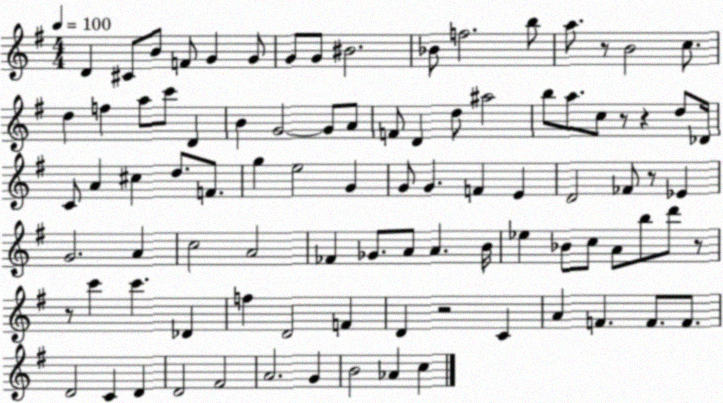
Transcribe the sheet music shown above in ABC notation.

X:1
T:
M:4/4
L:1/8
Q:1/4=100
K:G
D2 ^C B =F G2 G | G G ^B6 | _B =f6 =b | a3/2 z B4 c3/2 |
d2 =f2 a c' D2 | B2 G4- G A | =F D2 d ^a4 | b a3/2 c z z2 d _D/2 |
C A2 ^c2 d3/2 =F3/2 | g2 e4 G2 | G G3 =F2 E2 | D4 _F z _E2 |
G6 A2 | c4 A4 | _F2 _G3/2 A A3 B/2 | _e2 _B c A =b d' z |
z c'2 c'3 _D2 | =f2 D4 =F2 | D2 z4 C2 | A2 =F3 =F3/2 =F3/2 |
D4 C2 D2 | D4 F4 | A6 G2 | B4 _A2 c2 |]